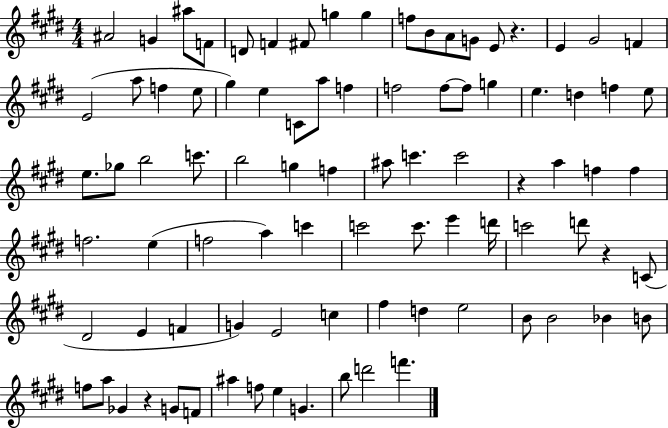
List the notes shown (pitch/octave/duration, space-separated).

A#4/h G4/q A#5/e F4/e D4/e F4/q F#4/e G5/q G5/q F5/e B4/e A4/e G4/e E4/e R/q. E4/q G#4/h F4/q E4/h A5/e F5/q E5/e G#5/q E5/q C4/e A5/e F5/q F5/h F5/e F5/e G5/q E5/q. D5/q F5/q E5/e E5/e. Gb5/e B5/h C6/e. B5/h G5/q F5/q A#5/e C6/q. C6/h R/q A5/q F5/q F5/q F5/h. E5/q F5/h A5/q C6/q C6/h C6/e. E6/q D6/s C6/h D6/e R/q C4/e D#4/h E4/q F4/q G4/q E4/h C5/q F#5/q D5/q E5/h B4/e B4/h Bb4/q B4/e F5/e A5/e Gb4/q R/q G4/e F4/e A#5/q F5/e E5/q G4/q. B5/e D6/h F6/q.